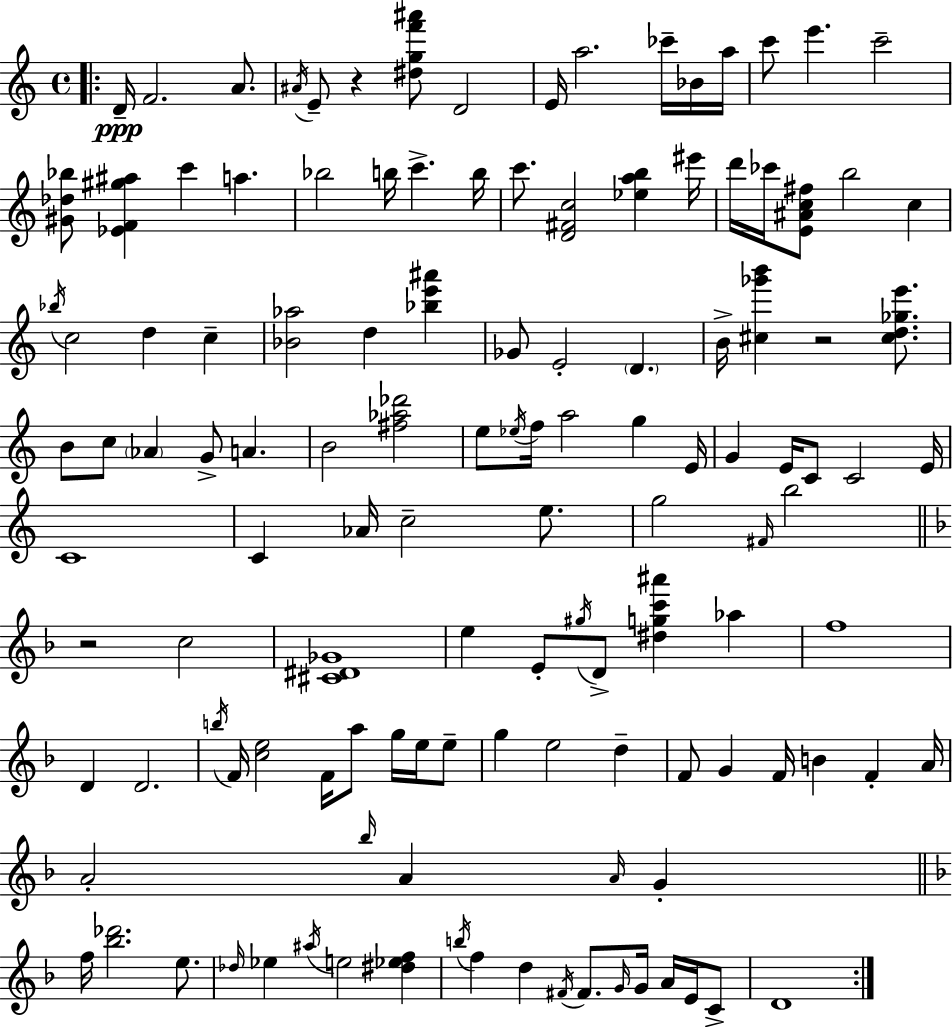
{
  \clef treble
  \time 4/4
  \defaultTimeSignature
  \key a \minor
  \repeat volta 2 { \bar ".|:" d'16--\ppp f'2. a'8. | \acciaccatura { ais'16 } e'8-- r4 <dis'' g'' f''' ais'''>8 d'2 | e'16 a''2. ces'''16-- bes'16 a''16 | c'''8 e'''4. c'''2-- | \break <gis' des'' bes''>8 <ees' f' gis'' ais''>4 c'''4 a''4. | bes''2 b''16 c'''4.-> b''16 | c'''8. <d' fis' c''>2 <ees'' a'' b''>4 eis'''16 | d'''16 ces'''16 <e' ais' c'' fis''>8 b''2 c''4 | \break \acciaccatura { bes''16 } c''2 d''4 c''4-- | <bes' aes''>2 d''4 <bes'' e''' ais'''>4 | ges'8 e'2-. \parenthesize d'4. | b'16-> <cis'' ges''' b'''>4 r2 <cis'' d'' ges'' e'''>8. | \break b'8 c''8 \parenthesize aes'4 g'8-> a'4. | b'2 <fis'' aes'' des'''>2 | e''8 \acciaccatura { ees''16 } f''16 a''2 g''4 e'16 | g'4 e'16 c'8 c'2 e'16 | \break c'1 | c'4 aes'16 c''2-- e''8. | g''2 \grace { fis'16 } b''2 | \bar "||" \break \key f \major r2 c''2 | <cis' dis' ges'>1 | e''4 e'8-. \acciaccatura { gis''16 } d'8-> <dis'' g'' c''' ais'''>4 aes''4 | f''1 | \break d'4 d'2. | \acciaccatura { b''16 } f'16 <c'' e''>2 f'16 a''8 g''16 e''16 e''8-- | g''4 e''2 d''4-- | f'8 g'4 f'16 b'4 f'4-. a'16 | \break a'2-. \grace { bes''16 } a'4 \grace { a'16 } g'4-. | \bar "||" \break \key f \major f''16 <bes'' des'''>2. e''8. | \grace { des''16 } ees''4 \acciaccatura { ais''16 } e''2 <dis'' ees'' f''>4 | \acciaccatura { b''16 } f''4 d''4 \acciaccatura { fis'16 } fis'8. \grace { g'16 } g'16 a'16 e'16 c'8-> | d'1 | \break }
}